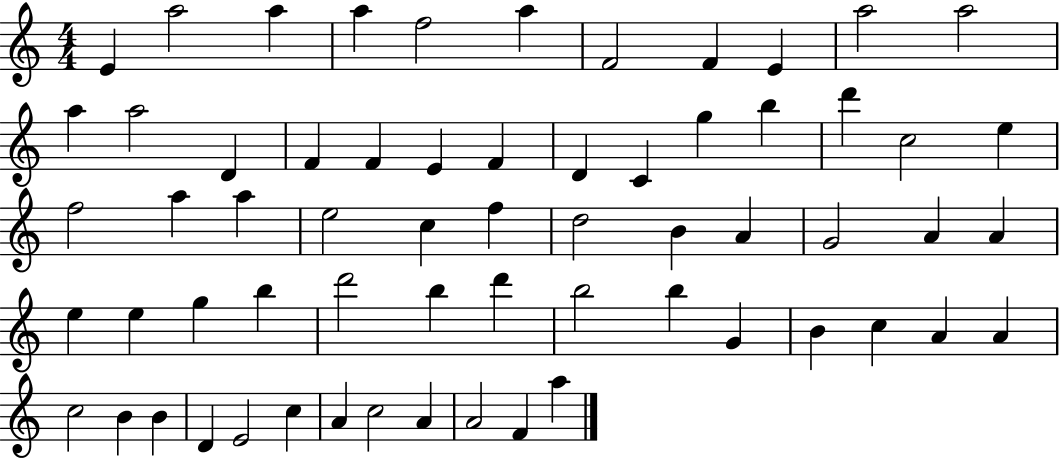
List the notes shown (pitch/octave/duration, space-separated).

E4/q A5/h A5/q A5/q F5/h A5/q F4/h F4/q E4/q A5/h A5/h A5/q A5/h D4/q F4/q F4/q E4/q F4/q D4/q C4/q G5/q B5/q D6/q C5/h E5/q F5/h A5/q A5/q E5/h C5/q F5/q D5/h B4/q A4/q G4/h A4/q A4/q E5/q E5/q G5/q B5/q D6/h B5/q D6/q B5/h B5/q G4/q B4/q C5/q A4/q A4/q C5/h B4/q B4/q D4/q E4/h C5/q A4/q C5/h A4/q A4/h F4/q A5/q